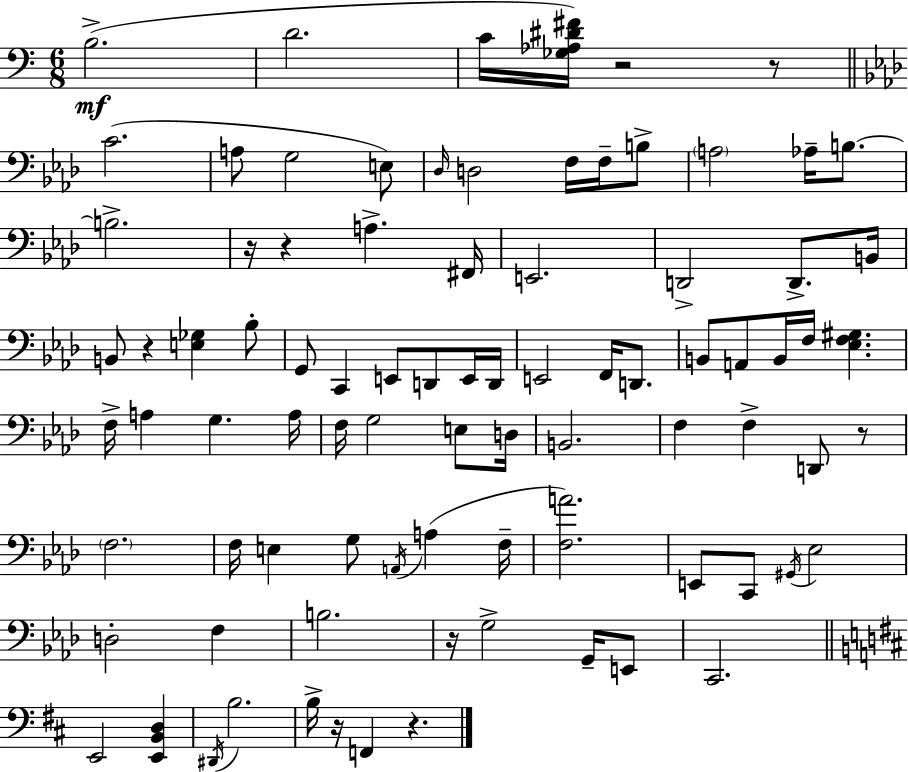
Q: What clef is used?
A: bass